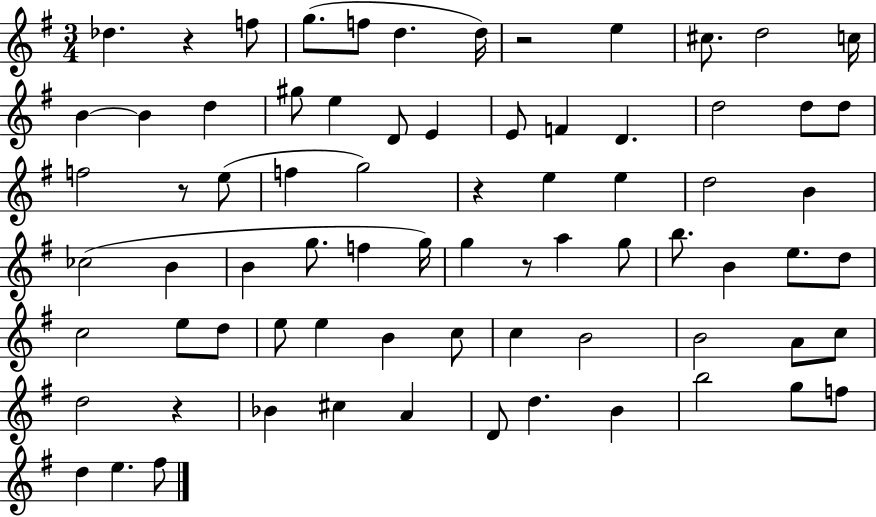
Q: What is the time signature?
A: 3/4